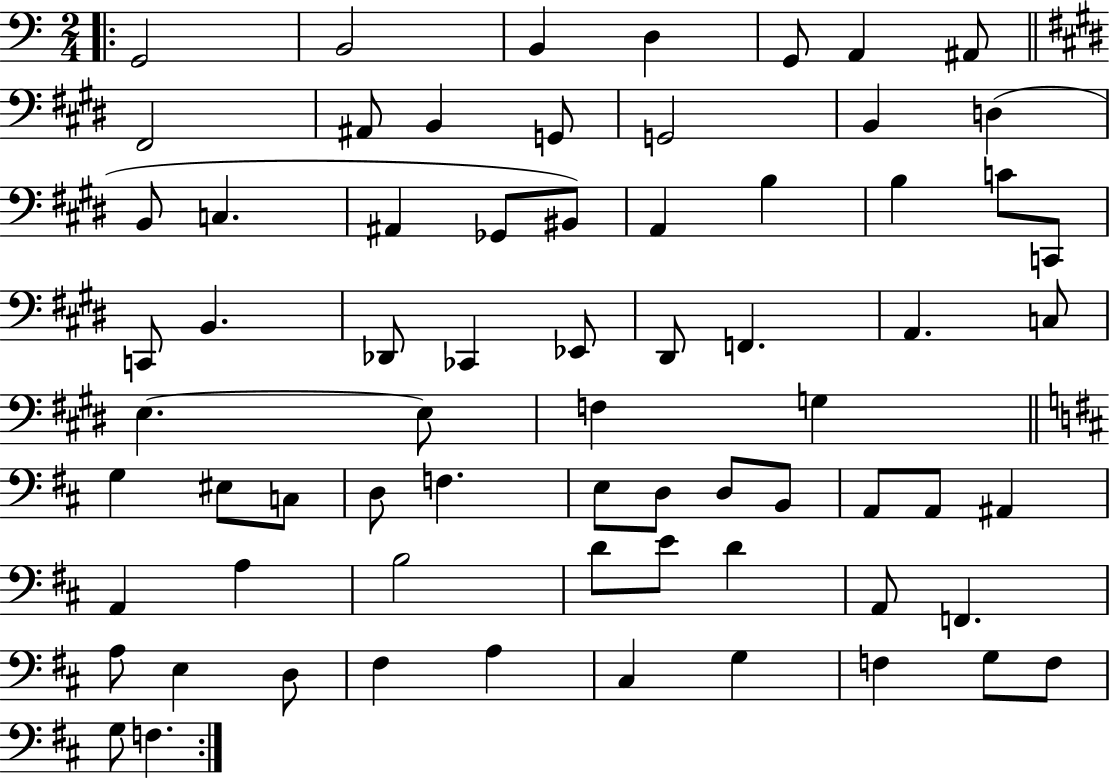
X:1
T:
M:2/4
L:1/8
K:C clef=bass
|: G,,4 | B,,4 | B,,2 D,2 | G,, A,,2 ^A,, ||
K:E clef=bass
F,,4 | ^A,, B,,2 =G,, | =G,,4 | B,,2 (=D,2 |
B,, =C,3 | ^A,,2 _G,, ^B,,) | A,,2 B,2 | B,2 =C =C,, |
=C,, B,,3 | _D,, _C,,2 _E,, | D,, =F,,3 | A,,3 =C, |
E,3- E, | =F,2 =G,2 ||
K:Bm clef=bass
G,2 ^E, =C, | D, =F,3 | E, D, D, B,, | A,, A,, ^A,,2 |
A,,2 A,2 | B,4 | D E D2 | A,, =F,,3 |
A, E,2 D, | F,2 A,2 | C,2 G,2 | =F,2 G, =F, |
G, =F,3 :|